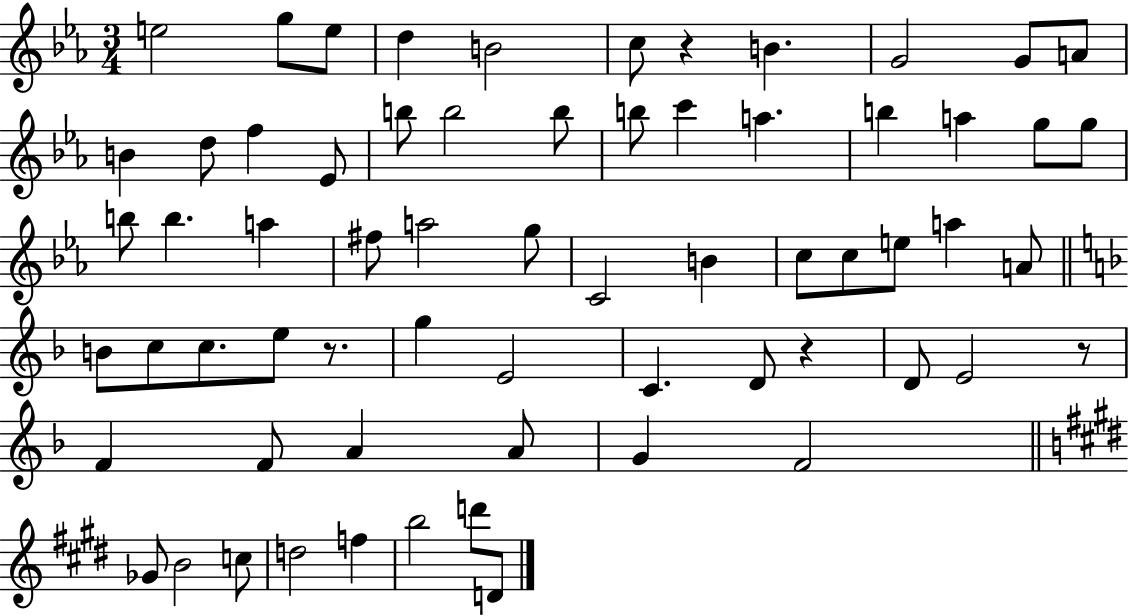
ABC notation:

X:1
T:
M:3/4
L:1/8
K:Eb
=e4 g =e | d2 =B4 | c z2 =B3 | G4 G =A |
=B2 d f2 E | =b =b4 =b | =b c'2 =a3 | =b2 =a2 g g |
=b =b3 =a2 | ^f =a4 g | C4 =B2 | c c =e =a2 =A ||
K:F
=B c c3/2 e z3/2 | g2 E4 | C3 D z2 | D E4 z |
F2 F A2 A | G2 F4 ||
K:E
_G B4 =c | =d4 =f2 | b4 =d' =D |]